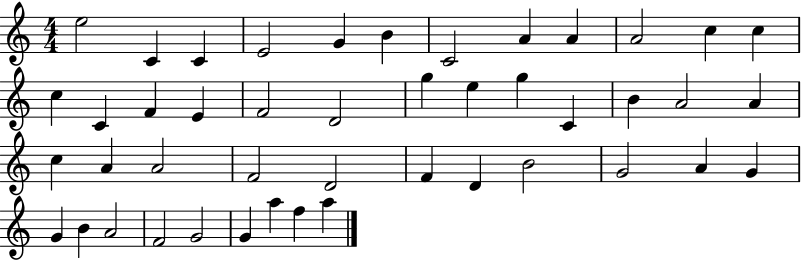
{
  \clef treble
  \numericTimeSignature
  \time 4/4
  \key c \major
  e''2 c'4 c'4 | e'2 g'4 b'4 | c'2 a'4 a'4 | a'2 c''4 c''4 | \break c''4 c'4 f'4 e'4 | f'2 d'2 | g''4 e''4 g''4 c'4 | b'4 a'2 a'4 | \break c''4 a'4 a'2 | f'2 d'2 | f'4 d'4 b'2 | g'2 a'4 g'4 | \break g'4 b'4 a'2 | f'2 g'2 | g'4 a''4 f''4 a''4 | \bar "|."
}